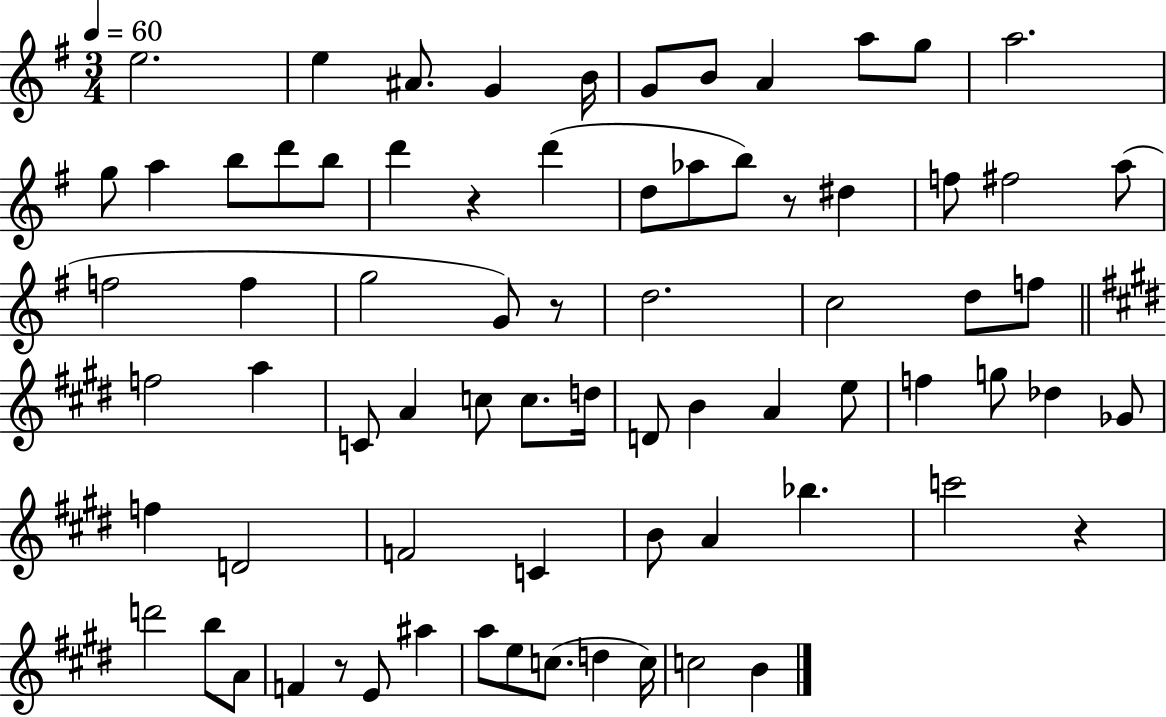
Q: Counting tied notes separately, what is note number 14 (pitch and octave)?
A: B5